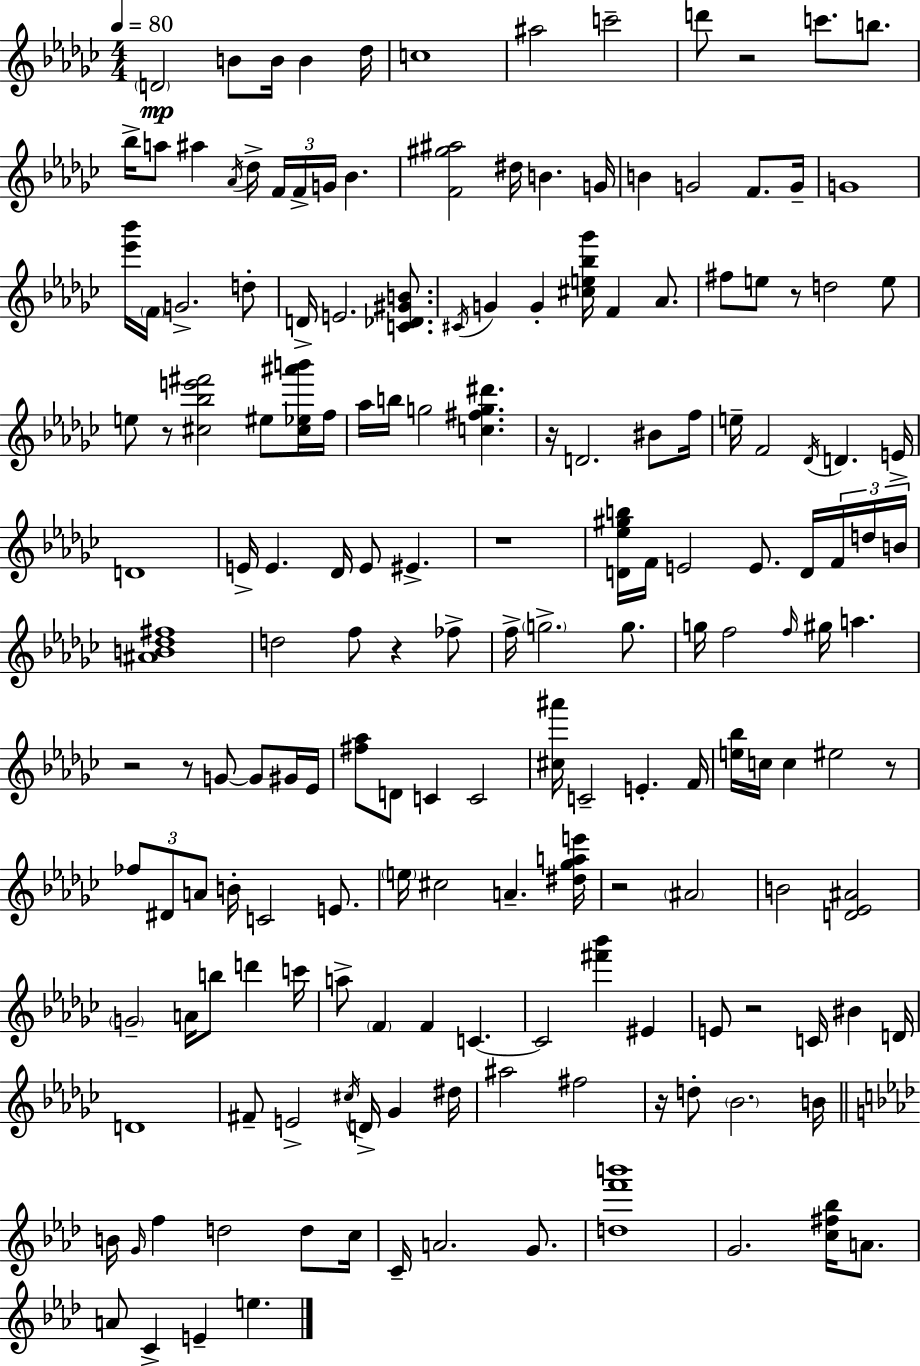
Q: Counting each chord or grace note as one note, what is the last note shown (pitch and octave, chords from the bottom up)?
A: E5